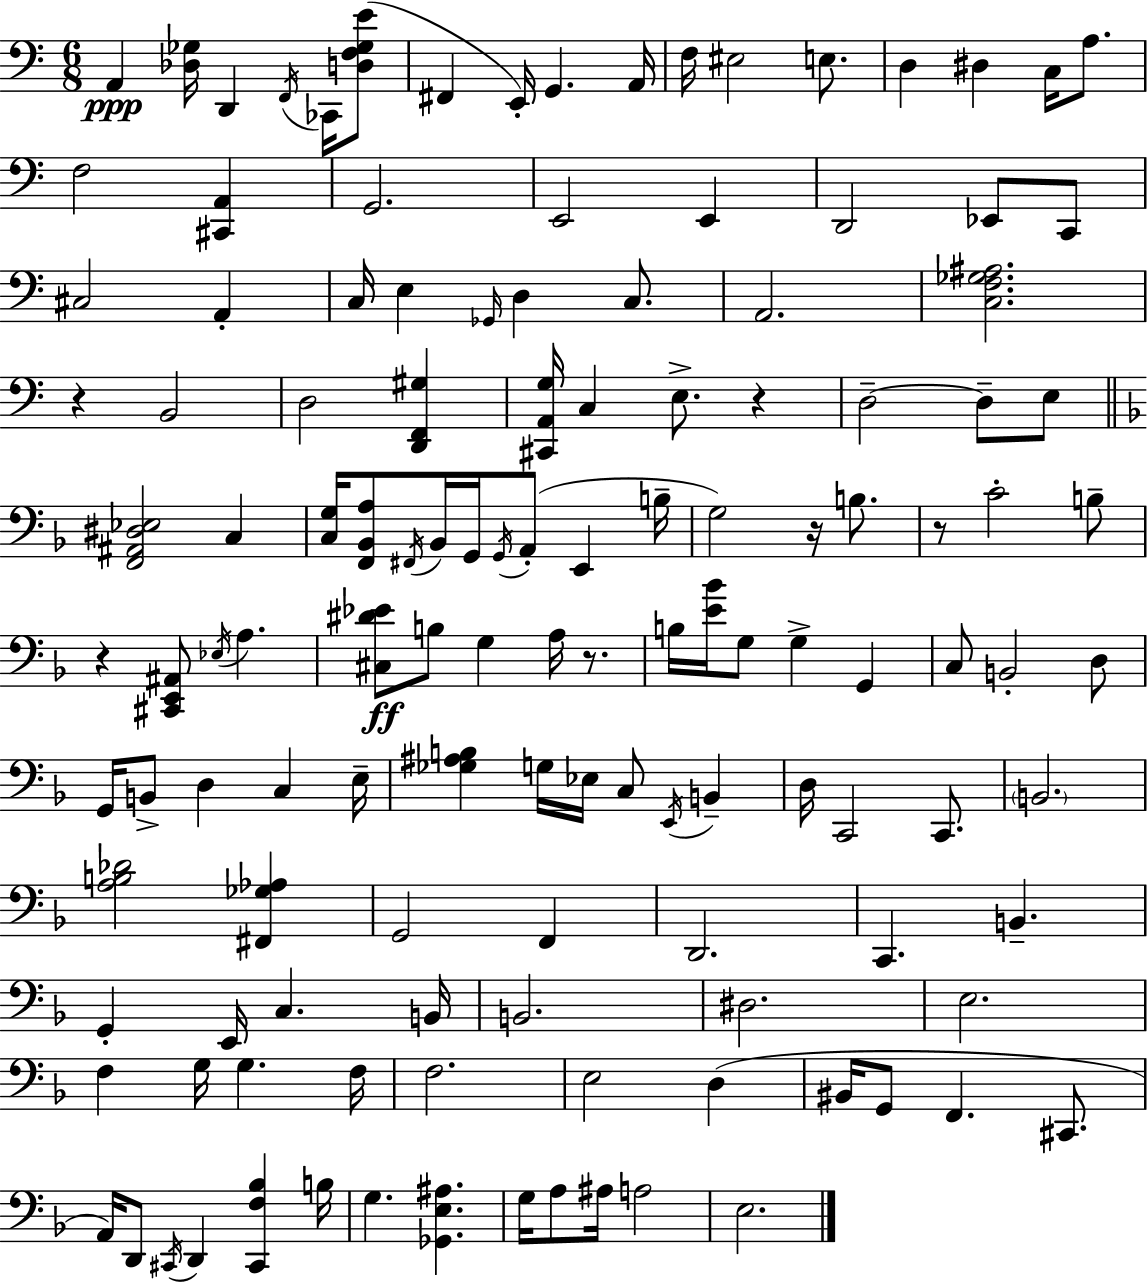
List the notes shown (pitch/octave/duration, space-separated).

A2/q [Db3,Gb3]/s D2/q {F2/s} Cb2/s [D3,F3,Gb3,E4]/e F#2/q E2/s G2/q. A2/s F3/s E#3/h E3/e. D3/q D#3/q C3/s A3/e. F3/h [C#2,A2]/q G2/h. E2/h E2/q D2/h Eb2/e C2/e C#3/h A2/q C3/s E3/q {Gb2/s} D3/q C3/e. A2/h. [C3,F3,Gb3,A#3]/h. R/q B2/h D3/h [D2,F2,G#3]/q [C#2,A2,G3]/s C3/q E3/e. R/q D3/h D3/e E3/e [F2,A#2,D#3,Eb3]/h C3/q [C3,G3]/s [F2,Bb2,A3]/e {F#2/s} Bb2/s G2/s {G2/s} A2/e E2/q B3/s G3/h R/s B3/e. R/e C4/h B3/e R/q [C#2,E2,A#2]/e {Eb3/s} A3/q. [C#3,D#4,Eb4]/e B3/e G3/q A3/s R/e. B3/s [E4,Bb4]/s G3/e G3/q G2/q C3/e B2/h D3/e G2/s B2/e D3/q C3/q E3/s [Gb3,A#3,B3]/q G3/s Eb3/s C3/e {E2/s} B2/q D3/s C2/h C2/e. B2/h. [A3,B3,Db4]/h [F#2,Gb3,Ab3]/q G2/h F2/q D2/h. C2/q. B2/q. G2/q E2/s C3/q. B2/s B2/h. D#3/h. E3/h. F3/q G3/s G3/q. F3/s F3/h. E3/h D3/q B#2/s G2/e F2/q. C#2/e. A2/s D2/e {C#2/s} D2/q [C#2,F3,Bb3]/q B3/s G3/q. [Gb2,E3,A#3]/q. G3/s A3/e A#3/s A3/h E3/h.